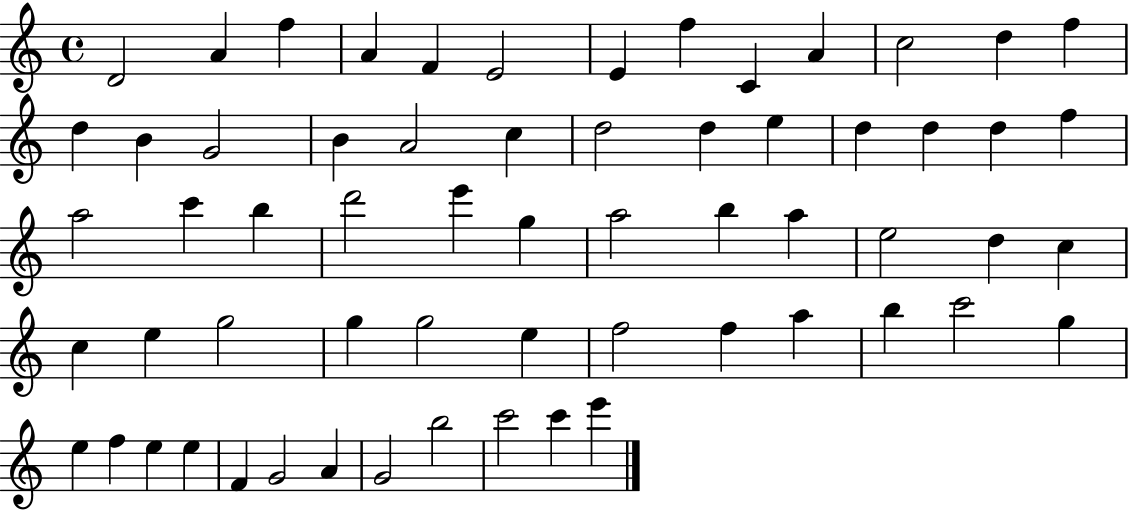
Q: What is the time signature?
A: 4/4